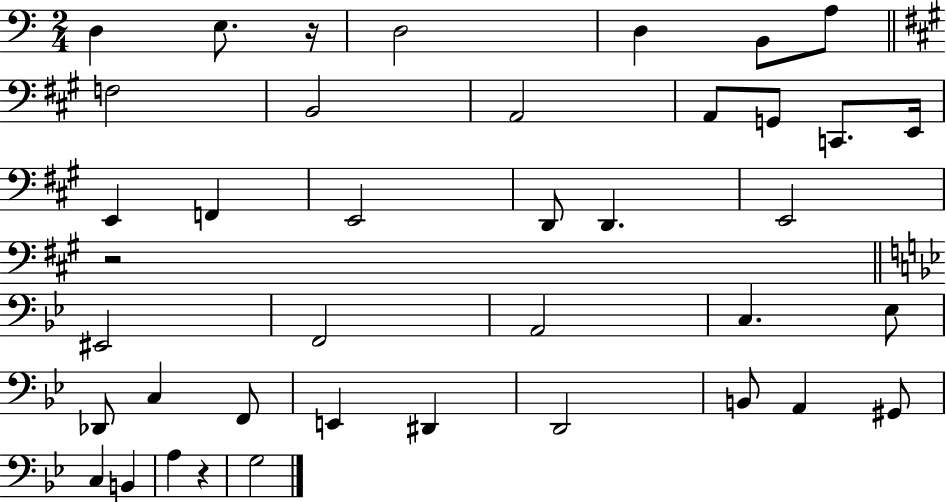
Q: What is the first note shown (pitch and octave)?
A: D3